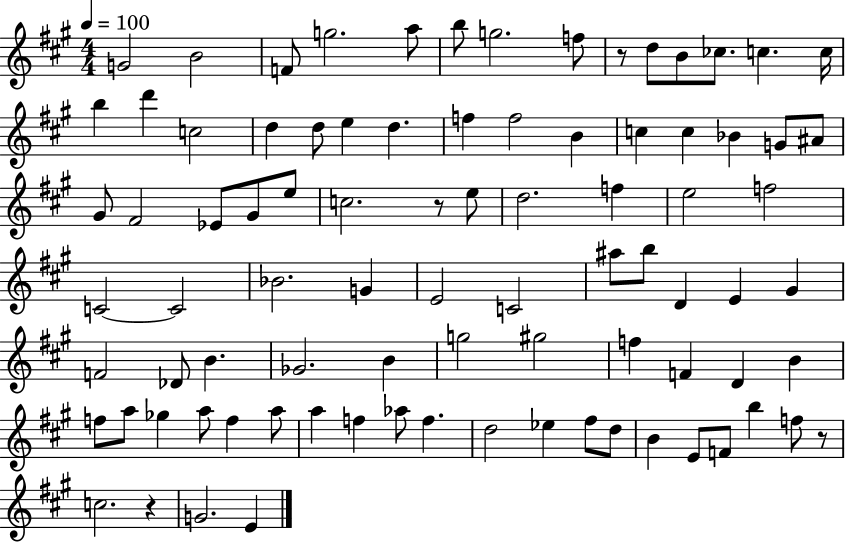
{
  \clef treble
  \numericTimeSignature
  \time 4/4
  \key a \major
  \tempo 4 = 100
  g'2 b'2 | f'8 g''2. a''8 | b''8 g''2. f''8 | r8 d''8 b'8 ces''8. c''4. c''16 | \break b''4 d'''4 c''2 | d''4 d''8 e''4 d''4. | f''4 f''2 b'4 | c''4 c''4 bes'4 g'8 ais'8 | \break gis'8 fis'2 ees'8 gis'8 e''8 | c''2. r8 e''8 | d''2. f''4 | e''2 f''2 | \break c'2~ c'2 | bes'2. g'4 | e'2 c'2 | ais''8 b''8 d'4 e'4 gis'4 | \break f'2 des'8 b'4. | ges'2. b'4 | g''2 gis''2 | f''4 f'4 d'4 b'4 | \break f''8 a''8 ges''4 a''8 f''4 a''8 | a''4 f''4 aes''8 f''4. | d''2 ees''4 fis''8 d''8 | b'4 e'8 f'8 b''4 f''8 r8 | \break c''2. r4 | g'2. e'4 | \bar "|."
}